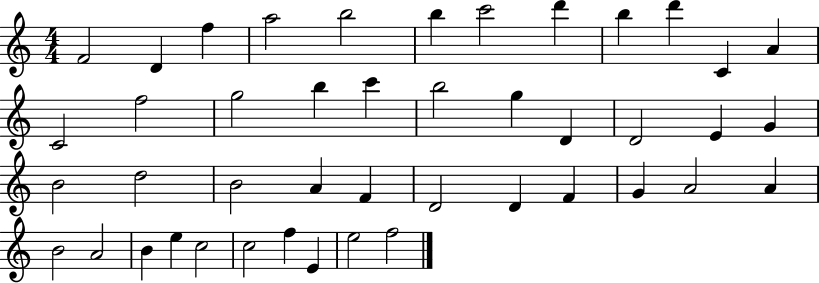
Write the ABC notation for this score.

X:1
T:
M:4/4
L:1/8
K:C
F4 D2 f2 | a4 b4 | b2 c'4 d'2 | b2 d'2 C2 A2 |
C4 f4 | g4 b2 c'2 | b4 g2 D2 | D4 E2 G2 |
B4 d4 | B4 A2 F2 | D4 D2 F2 | G2 A4 A2 |
B4 A4 | B2 e2 c4 | c4 f2 E2 | e4 f4 |]